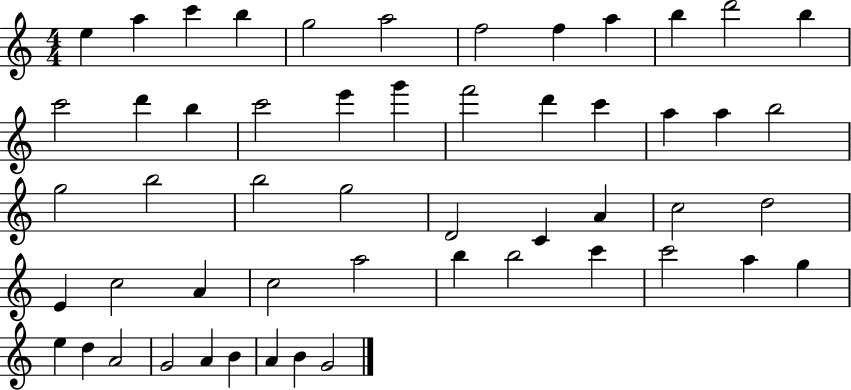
E5/q A5/q C6/q B5/q G5/h A5/h F5/h F5/q A5/q B5/q D6/h B5/q C6/h D6/q B5/q C6/h E6/q G6/q F6/h D6/q C6/q A5/q A5/q B5/h G5/h B5/h B5/h G5/h D4/h C4/q A4/q C5/h D5/h E4/q C5/h A4/q C5/h A5/h B5/q B5/h C6/q C6/h A5/q G5/q E5/q D5/q A4/h G4/h A4/q B4/q A4/q B4/q G4/h